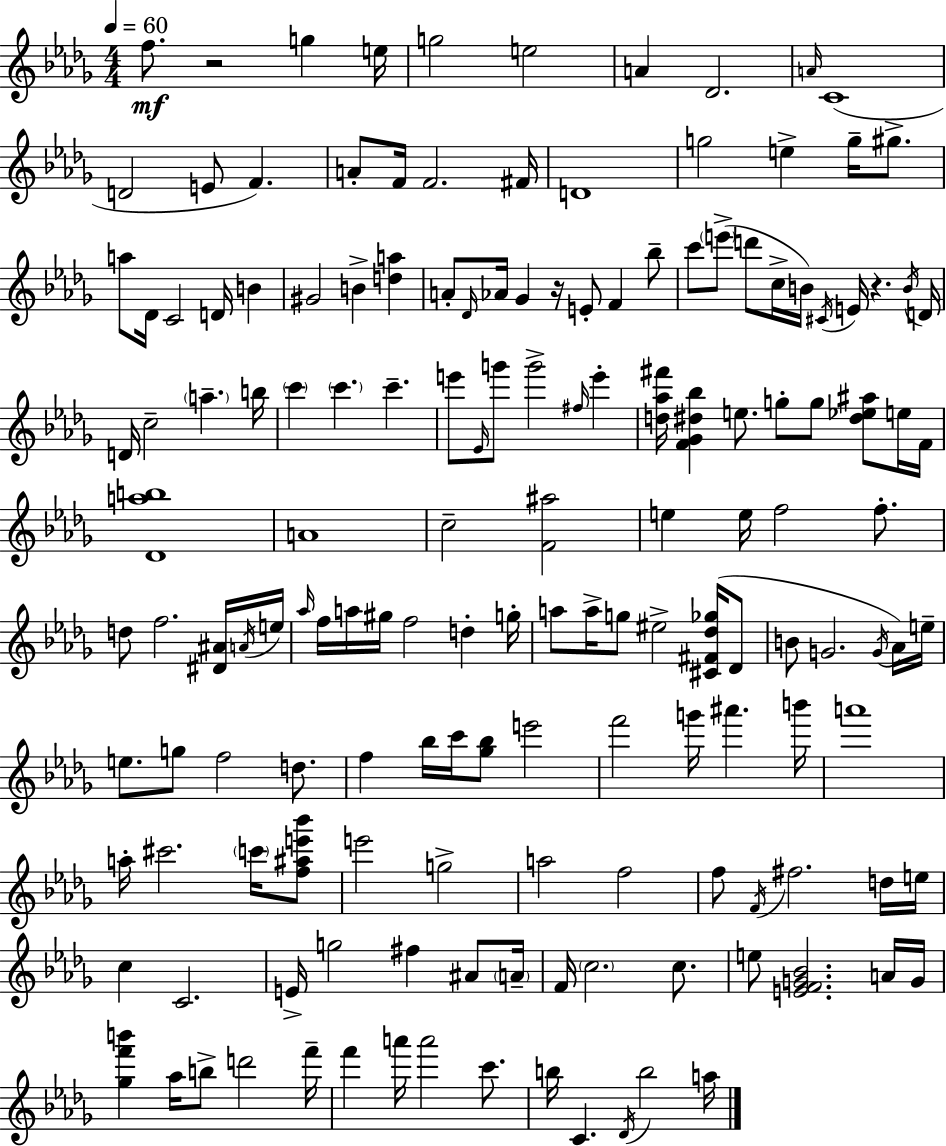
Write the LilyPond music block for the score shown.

{
  \clef treble
  \numericTimeSignature
  \time 4/4
  \key bes \minor
  \tempo 4 = 60
  f''8.\mf r2 g''4 e''16 | g''2 e''2 | a'4 des'2. | \grace { a'16 } c'1( | \break d'2 e'8 f'4.) | a'8-. f'16 f'2. fis'16 | d'1 | g''2 e''4-> g''16-- gis''8.-> | \break a''8 des'16 c'2 d'16 b'4 | gis'2 b'4-> <d'' a''>4 | a'8-. \grace { des'16 } aes'16 ges'4 r16 e'8-. f'4 bes''8-- | c'''8 \parenthesize e'''8->( d'''8 c''16-> b'16) \acciaccatura { cis'16 } e'16 r4. \acciaccatura { b'16 } d'16 | \break d'16 c''2-- \parenthesize a''4.-- b''16 | \parenthesize c'''4 \parenthesize c'''4. c'''4.-- | e'''8 \grace { ees'16 } g'''8 g'''2-> \grace { fis''16 } e'''4-. | <d'' aes'' fis'''>16 <f' ges' dis'' bes''>4 e''8. g''8-. g''8 <dis'' ees'' ais''>8 e''16 f'16 | \break <des' a'' b''>1 | a'1 | c''2-- <f' ais''>2 | e''4 e''16 f''2 f''8.-. | \break d''8 f''2. <dis' ais'>16 \acciaccatura { a'16 } e''16 | \grace { aes''16 } f''16 a''16 gis''16 f''2 d''4-. g''16-. | a''8 a''16-> g''8 eis''2-> <cis' fis' des'' ges''>16( des'8 | b'8 g'2. \acciaccatura { g'16 }) aes'16 e''16-- | \break e''8. g''8 f''2 d''8. | f''4 bes''16 c'''16 <ges'' bes''>8 e'''2 | f'''2 g'''16 ais'''4. b'''16 | a'''1 | \break a''16-. cis'''2. \parenthesize c'''16 <f'' ais'' e''' bes'''>8 | e'''2 g''2-> | a''2 f''2 | f''8 \acciaccatura { f'16 } fis''2. d''16 e''16 | \break c''4 c'2. | e'16-> g''2 fis''4 ais'8 \parenthesize a'16-- | f'16 \parenthesize c''2. c''8. | e''8 <e' f' g' bes'>2. a'16 g'16 | \break <ges'' f''' b'''>4 aes''16 b''8-> d'''2 f'''16-- | f'''4 a'''16 a'''2 c'''8. | b''16 c'4. \acciaccatura { des'16 } b''2 a''16 | \bar "|."
}